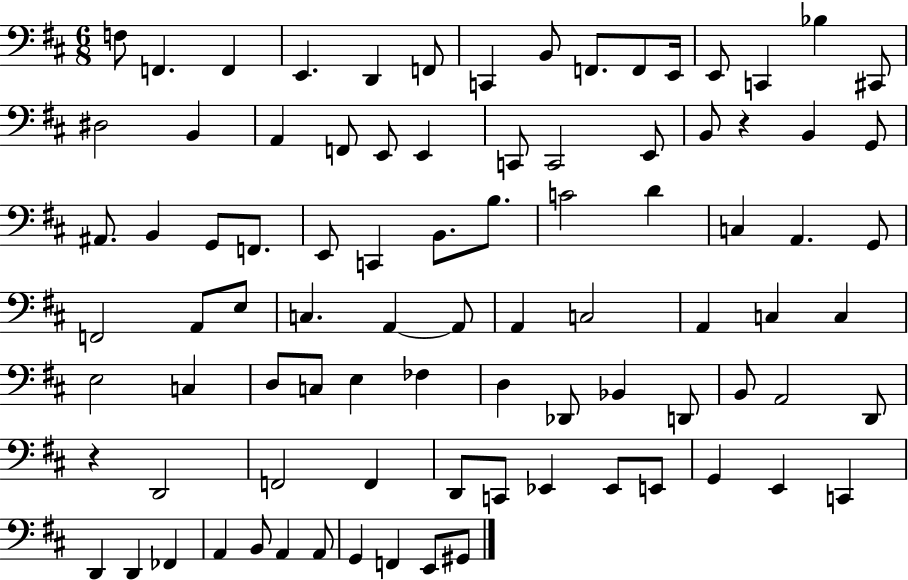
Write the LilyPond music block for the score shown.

{
  \clef bass
  \numericTimeSignature
  \time 6/8
  \key d \major
  f8 f,4. f,4 | e,4. d,4 f,8 | c,4 b,8 f,8. f,8 e,16 | e,8 c,4 bes4 cis,8 | \break dis2 b,4 | a,4 f,8 e,8 e,4 | c,8 c,2 e,8 | b,8 r4 b,4 g,8 | \break ais,8. b,4 g,8 f,8. | e,8 c,4 b,8. b8. | c'2 d'4 | c4 a,4. g,8 | \break f,2 a,8 e8 | c4. a,4~ a,8 | a,4 c2 | a,4 c4 c4 | \break e2 c4 | d8 c8 e4 fes4 | d4 des,8 bes,4 d,8 | b,8 a,2 d,8 | \break r4 d,2 | f,2 f,4 | d,8 c,8 ees,4 ees,8 e,8 | g,4 e,4 c,4 | \break d,4 d,4 fes,4 | a,4 b,8 a,4 a,8 | g,4 f,4 e,8 gis,8 | \bar "|."
}